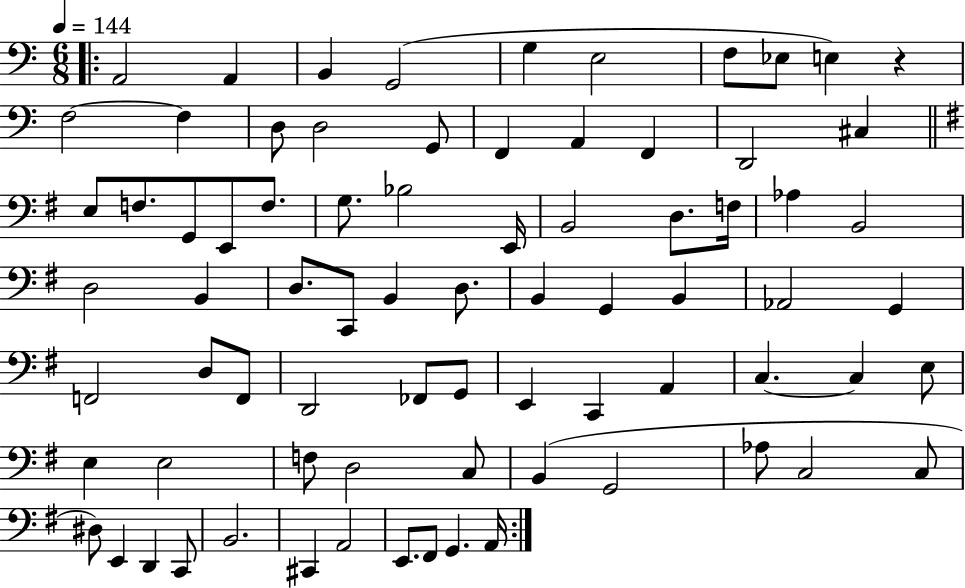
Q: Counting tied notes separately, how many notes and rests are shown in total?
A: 77